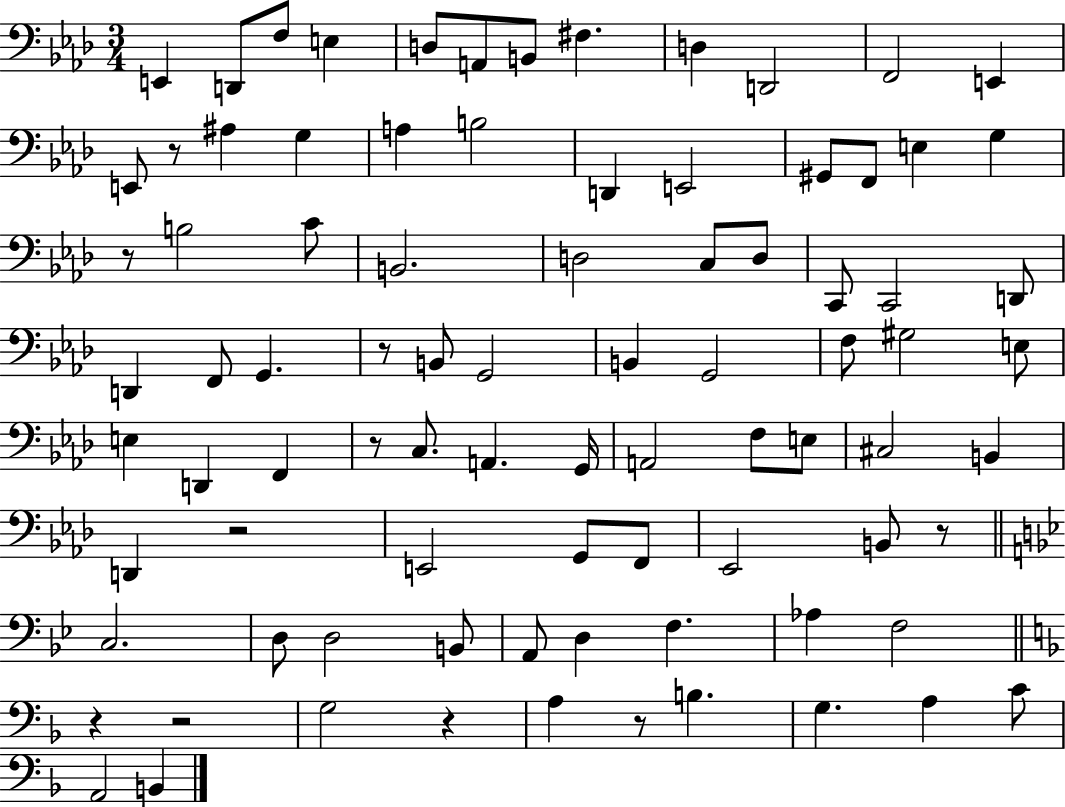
X:1
T:
M:3/4
L:1/8
K:Ab clef=bass
=E,,2 =D,, F, =E,2 | =D, =A,, =B,, ^F,3 | =D,2 =D,,4 | F,,4 =E,,2 |
=E,, z ^A,2 G,2 | =A,2 =B,4 | =D,,2 =E,,4 | ^G,, F,, =E,2 =G,2 |
z =B,4 C | =B,,6 | =D,4 C, =D, | C,, C,,4 =D,, |
=D,,2 F,, G,,3 | z =B,, G,,4 | =B,,2 G,,4 | F, ^G,4 =E, |
=E,2 =D,,2 F,,2 | z C,3/2 =A,,3 G,,/2 | =A,,4 F, =E, | ^C,4 =B,,2 |
=D,,2 z4 | =E,,4 G,, F,, | E,,4 =B,, z ||
K:Bb clef=bass
C,6 | D, D,4 =B,, | A,, D,2 F,3 | _A,2 F,4 ||
K:F clef=bass
z2 z4 | G,4 z2 | A,2 z =B,3 | G,3 A,2 C |
A,,4 =B,,2 |]